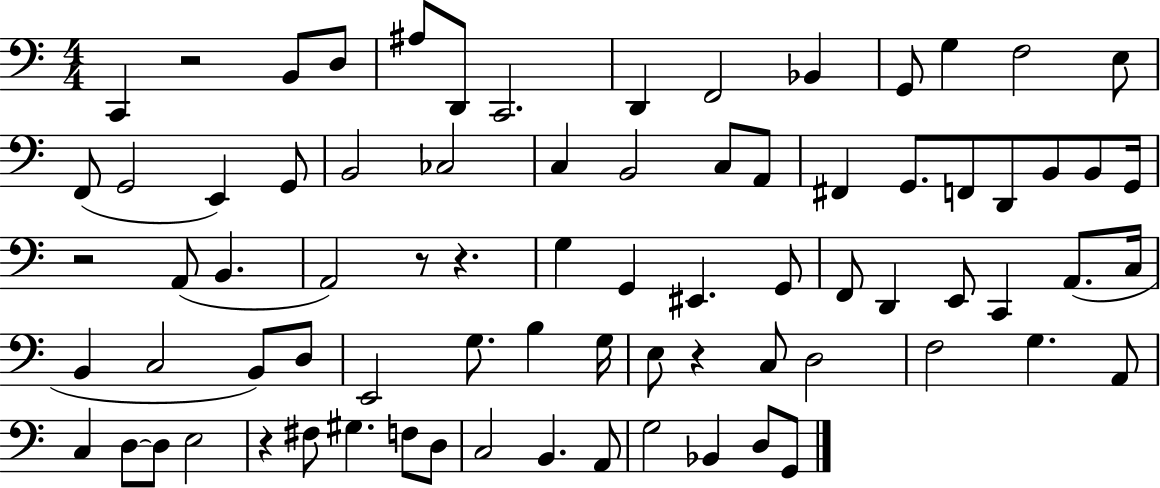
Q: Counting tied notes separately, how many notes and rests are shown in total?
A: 78